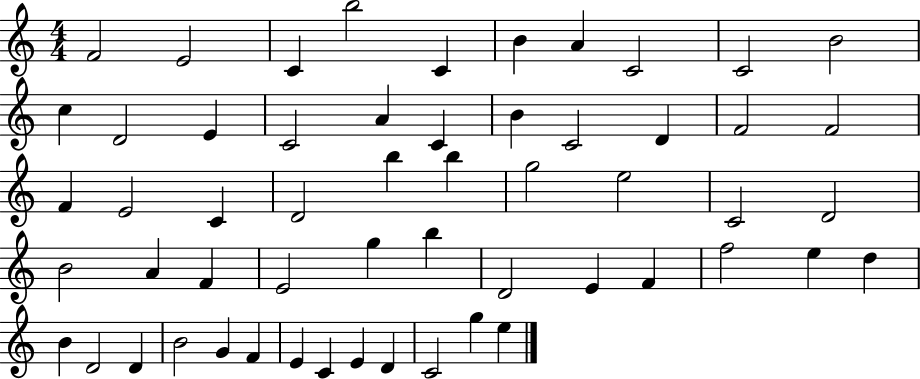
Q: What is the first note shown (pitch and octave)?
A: F4